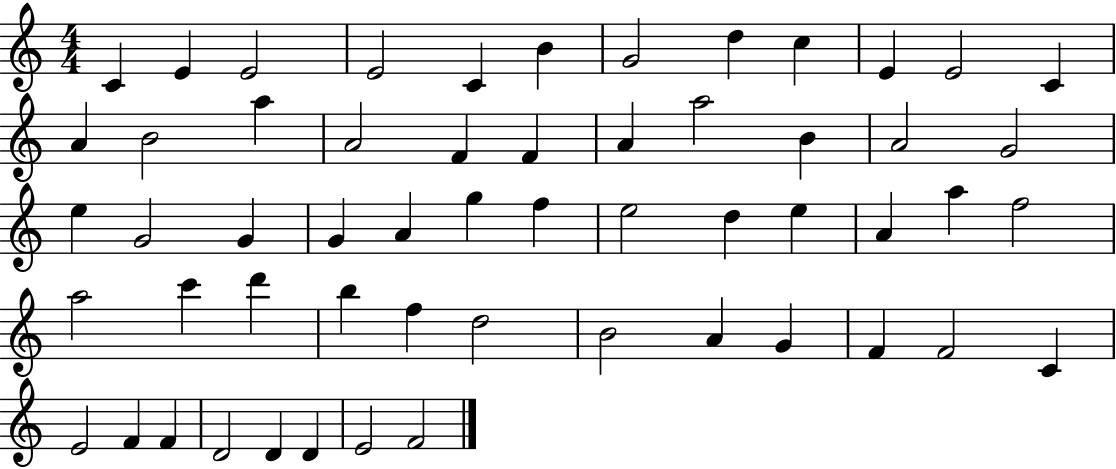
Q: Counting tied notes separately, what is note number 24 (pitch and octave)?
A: E5